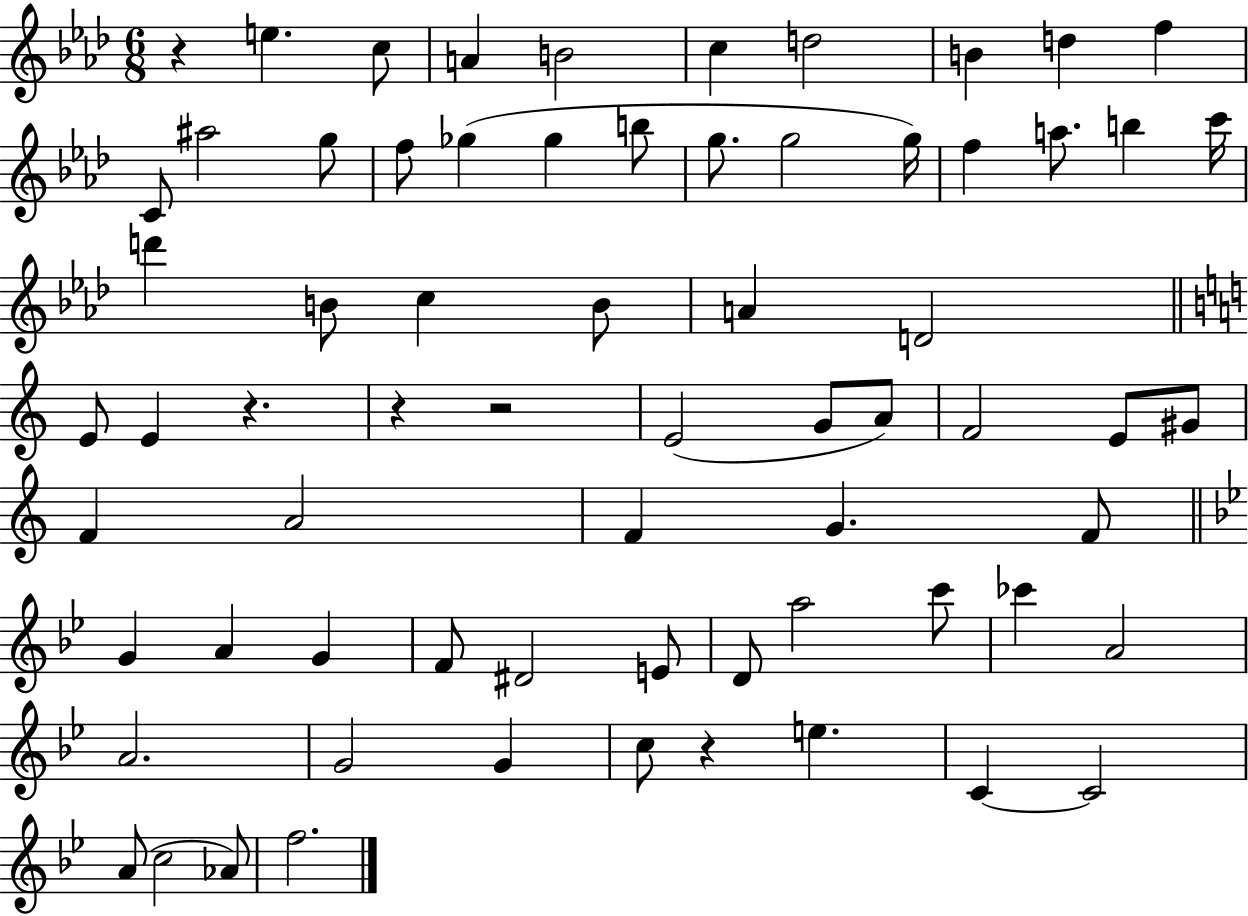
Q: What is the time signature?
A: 6/8